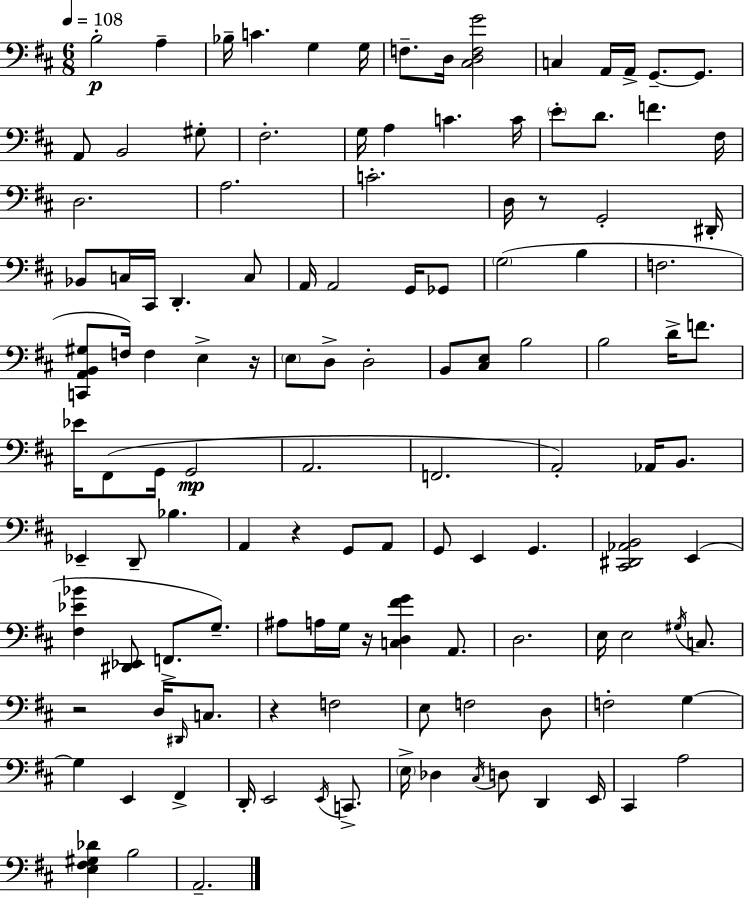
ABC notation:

X:1
T:
M:6/8
L:1/8
Q:1/4=108
K:D clef=bass
!p!.B,4 !tenuto!A,2 | !tenuto!_B,/2 =C3 G,2 G,/2 | !tenuto!=F,3/2 D,/2 [C,D,=F,G]4 | =C,2 A,,/2 !accent!A,,/2 !tenuto!G,,3/2- G,,3/2 |
A,, B,,4 .^G, | .F,6 | G,/2 A,2 =C3 =C/2 | .E D3/2 =F3 ^F,/2 |
D,6 | A,6 | .=C6 | D,/2 z .G,,4 .^D,,/2 |
_B,, =C,/2 ^C,,/2 .D,,3 =C, | A,,/2 A,,4 G,,/2 _G,, | (G,4 B,2 | =F,6 |
[=C,,A,,B,,^G,] =F,/2) =F,2 !accent!E,2 z/2 | E, !accent!D, .D,4 | B,, [C,E,] B,4 | B,4 !accent!D/2 =F3/2 |
_E/2 (F,, G,,/2 !mp!G,,4 | A,,6 | =F,,6 | .A,,4) _A,,/2 B,,3/2 |
!tenuto!_E,,2 !tenuto!D,, _B,3 | A,,2 z2 G,, A,, | G,, E,,2 G,,3 | [C,,^D,,_A,,B,,]4 (E,,2 |
[F,_E_B]2 [^D,,_E,,] !accent!=F,,3/2 !tenuto!G,3/2) | ^A, =A,/2 G,/2 z/2 [=C,D,FG]2 =A,,3/2 | D,6 | E,/2 E,4 {/^G,/2} =C,3/2 |
z4 D,/2 {^D,,/2} =C,3/2 | z2 =F,4 | E, =F,4 D, | .=F,4 G,2- |
G,2 E,,2 !accent!F,,2 | .D,,/2 E,,4 {/E,,/2} !accent!=C,,3/2 | !accent!E,/2 _D,2 {/C,/2} =D, =D,,2 E,,/2 | C,,2 A,4 |
[E,F,^G,_D]2 B,4 | !tenuto!A,,6 |]